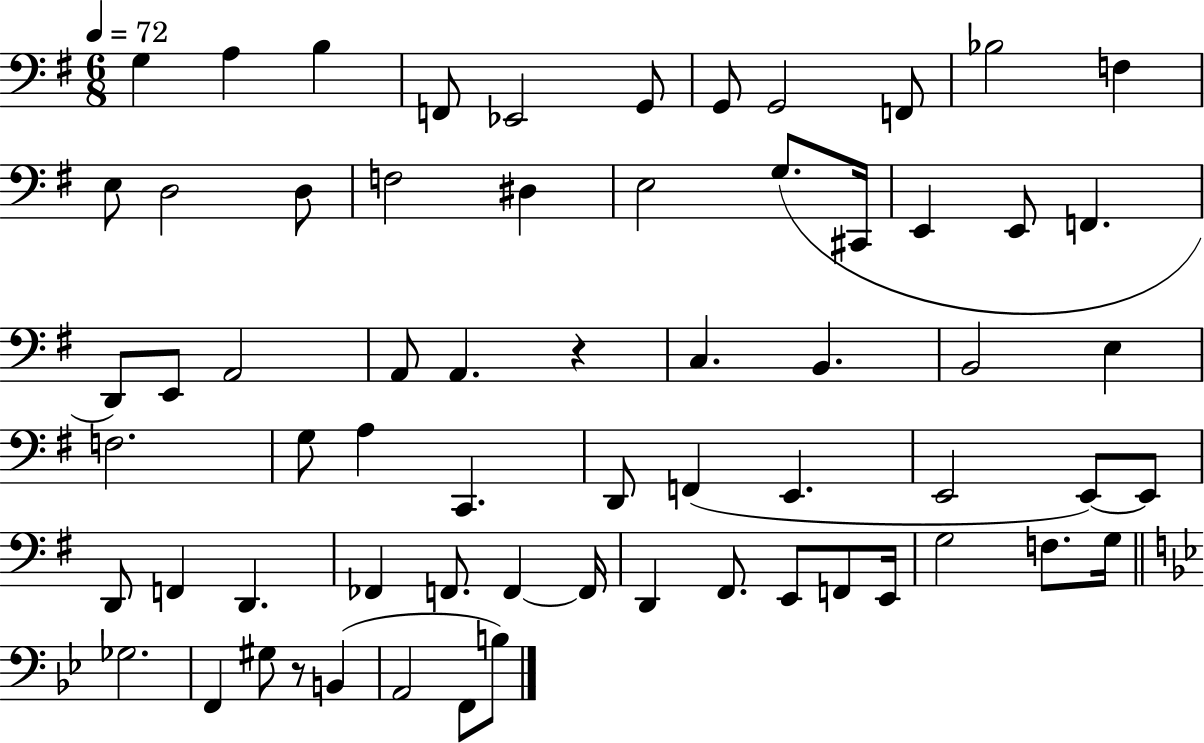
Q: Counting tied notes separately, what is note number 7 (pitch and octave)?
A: G2